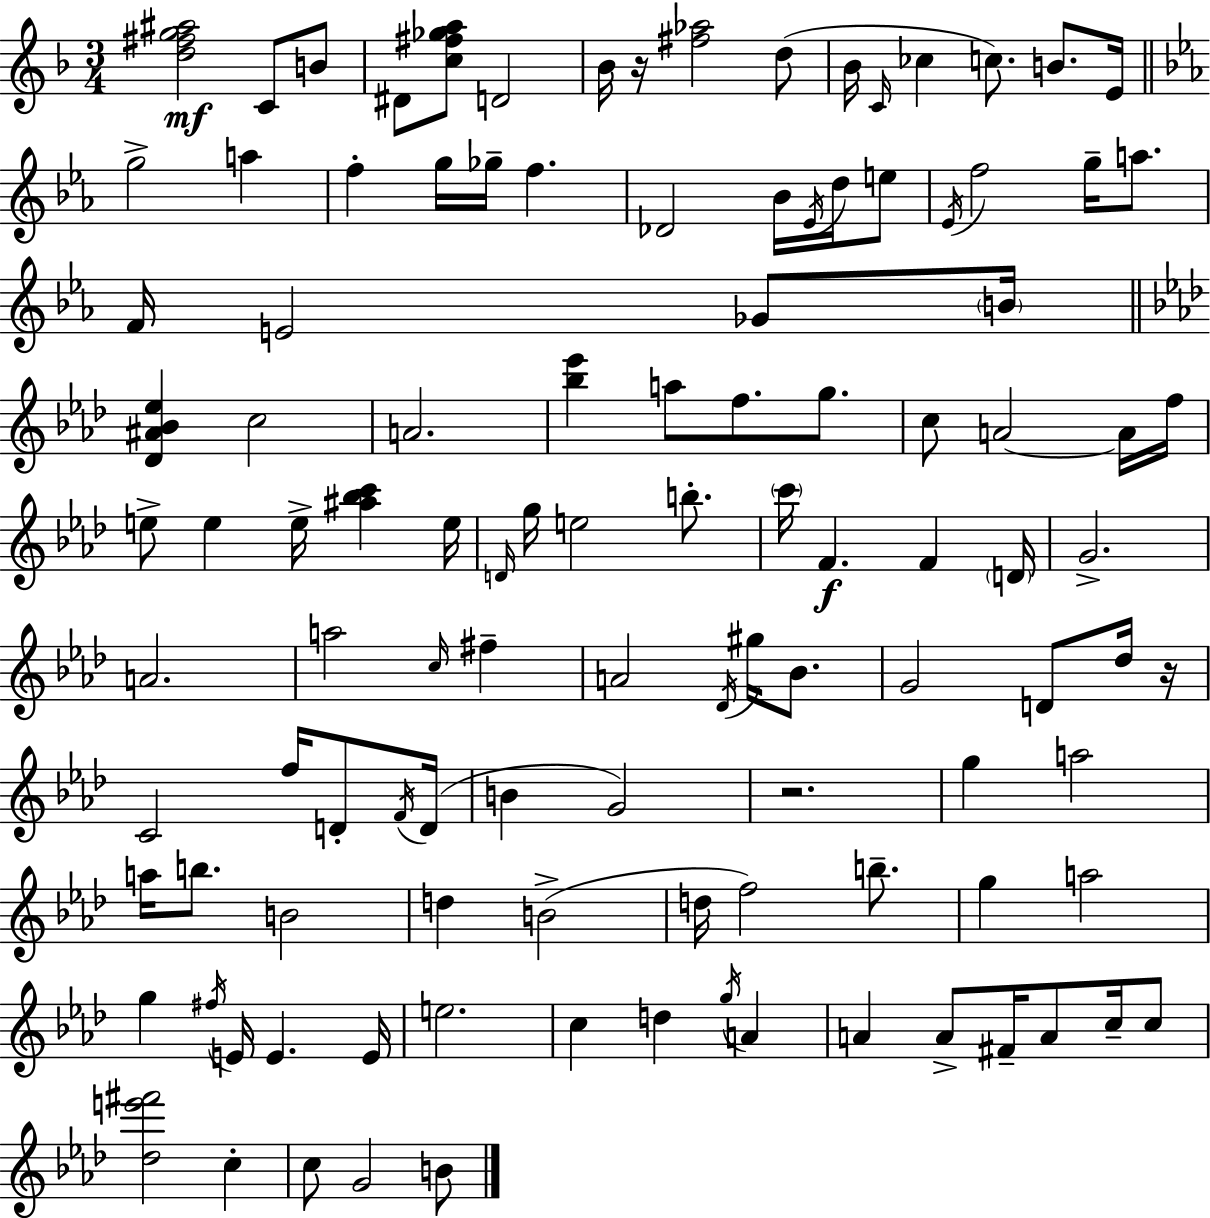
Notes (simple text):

[D5,F#5,G5,A#5]/h C4/e B4/e D#4/e [C5,F#5,Gb5,A5]/e D4/h Bb4/s R/s [F#5,Ab5]/h D5/e Bb4/s {C4/s} Cb5/q C5/e. B4/e. E4/s G5/h A5/q F5/q G5/s Gb5/s F5/q. Db4/h Bb4/s {Eb4/s} D5/s E5/e {Eb4/s} F5/h G5/s A5/e. F4/s E4/h Gb4/e B4/s [Db4,A#4,Bb4,Eb5]/q C5/h A4/h. [Bb5,Eb6]/q A5/e F5/e. G5/e. C5/e A4/h A4/s F5/s E5/e E5/q E5/s [A#5,Bb5,C6]/q E5/s {D4/s} G5/s E5/h B5/e. C6/s F4/q. F4/q D4/s G4/h. A4/h. A5/h {C5/s} F#5/q A4/h {Db4/s} G#5/s Bb4/e. G4/h D4/e Db5/s R/s C4/h F5/s D4/e {F4/s} D4/s B4/q G4/h R/h. G5/q A5/h A5/s B5/e. B4/h D5/q B4/h D5/s F5/h B5/e. G5/q A5/h G5/q {F#5/s} E4/s E4/q. E4/s E5/h. C5/q D5/q {G5/s} A4/q A4/q A4/e F#4/s A4/e C5/s C5/e [Db5,E6,F#6]/h C5/q C5/e G4/h B4/e